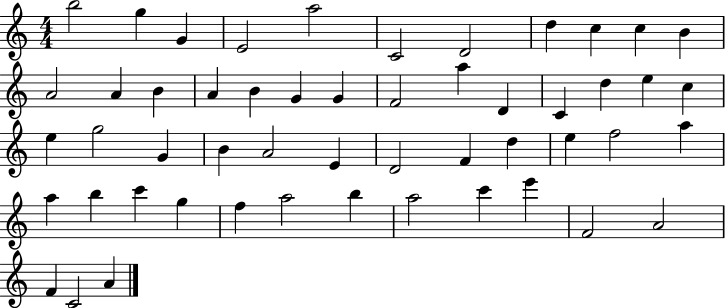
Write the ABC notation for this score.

X:1
T:
M:4/4
L:1/8
K:C
b4 g2 G2 | E4 a4 | C4 D4 | d2 c2 c2 B2 |
A4 A2 B2 | A2 B2 G2 G2 | F4 a2 D2 | C2 d2 e2 c2 |
e2 g4 G2 | B2 A4 E2 | D4 F2 d2 | e2 f4 a2 |
a2 b2 c'2 g2 | f2 a4 b2 | a4 c'2 e'2 | F4 A4 |
F2 C4 A2 |]